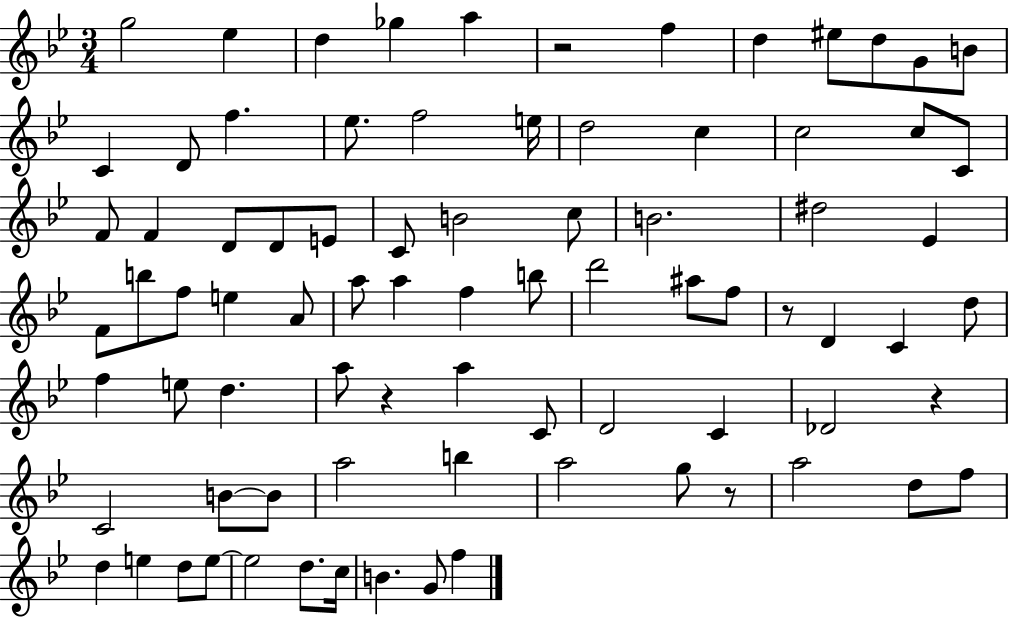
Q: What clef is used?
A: treble